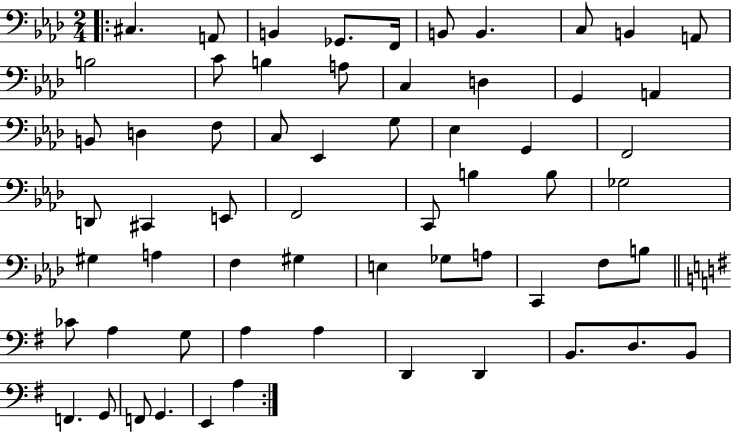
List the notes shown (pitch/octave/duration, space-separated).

C#3/q. A2/e B2/q Gb2/e. F2/s B2/e B2/q. C3/e B2/q A2/e B3/h C4/e B3/q A3/e C3/q D3/q G2/q A2/q B2/e D3/q F3/e C3/e Eb2/q G3/e Eb3/q G2/q F2/h D2/e C#2/q E2/e F2/h C2/e B3/q B3/e Gb3/h G#3/q A3/q F3/q G#3/q E3/q Gb3/e A3/e C2/q F3/e B3/e Cb4/e A3/q G3/e A3/q A3/q D2/q D2/q B2/e. D3/e. B2/e F2/q. G2/e F2/e G2/q. E2/q A3/q